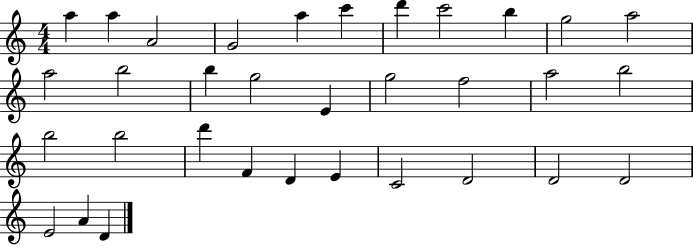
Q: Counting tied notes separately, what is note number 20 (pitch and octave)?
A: B5